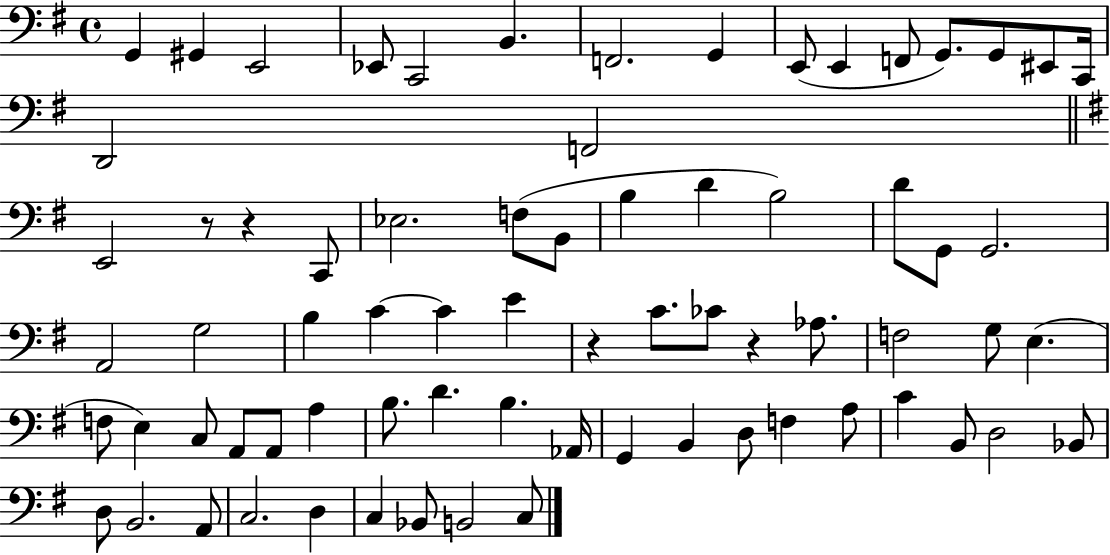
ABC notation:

X:1
T:
M:C
L:1/8
K:G clef=bass
G,,2 ^G,,2 E,,4 | _E,, C,,4 B,,3 | =F,,6 G,,2 | (E,, E,,2 =F,, G,,3/2) G,, ^E,, C,,/2 |
D,,4 =F,,4 ||
K:G clef=bass
E,,4 z z2 C,, | _E,6 (=F, B,, | B,2 D2 B,4) | D G,, G,,6 |
A,,4 G,4 | B,2 C2- C2 E2 | z2 C3/2 _C z2 _A,3/2 | =F,4 G, (E,3 |
=F, E,2) C, A,, A,, A,2 | B,3/2 D3 B,3 _A,,/2 | G,,2 B,,2 D, =F,2 A, | C2 B,, D,4 _B,, |
D, B,,6 A,, | C,6 D,2 | C,2 _B,, =B,,4 C, |]